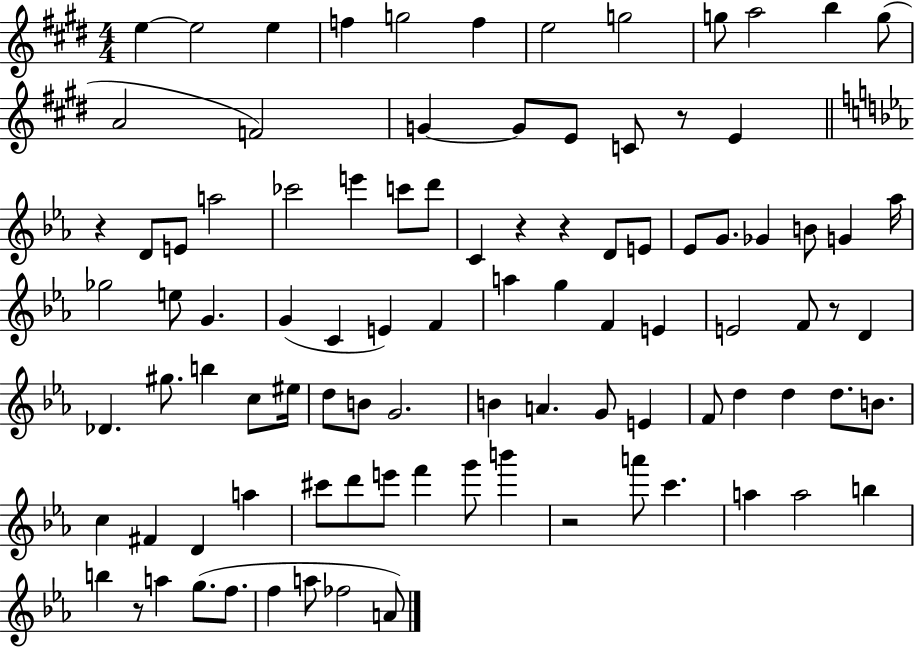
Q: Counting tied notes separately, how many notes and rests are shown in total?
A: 96